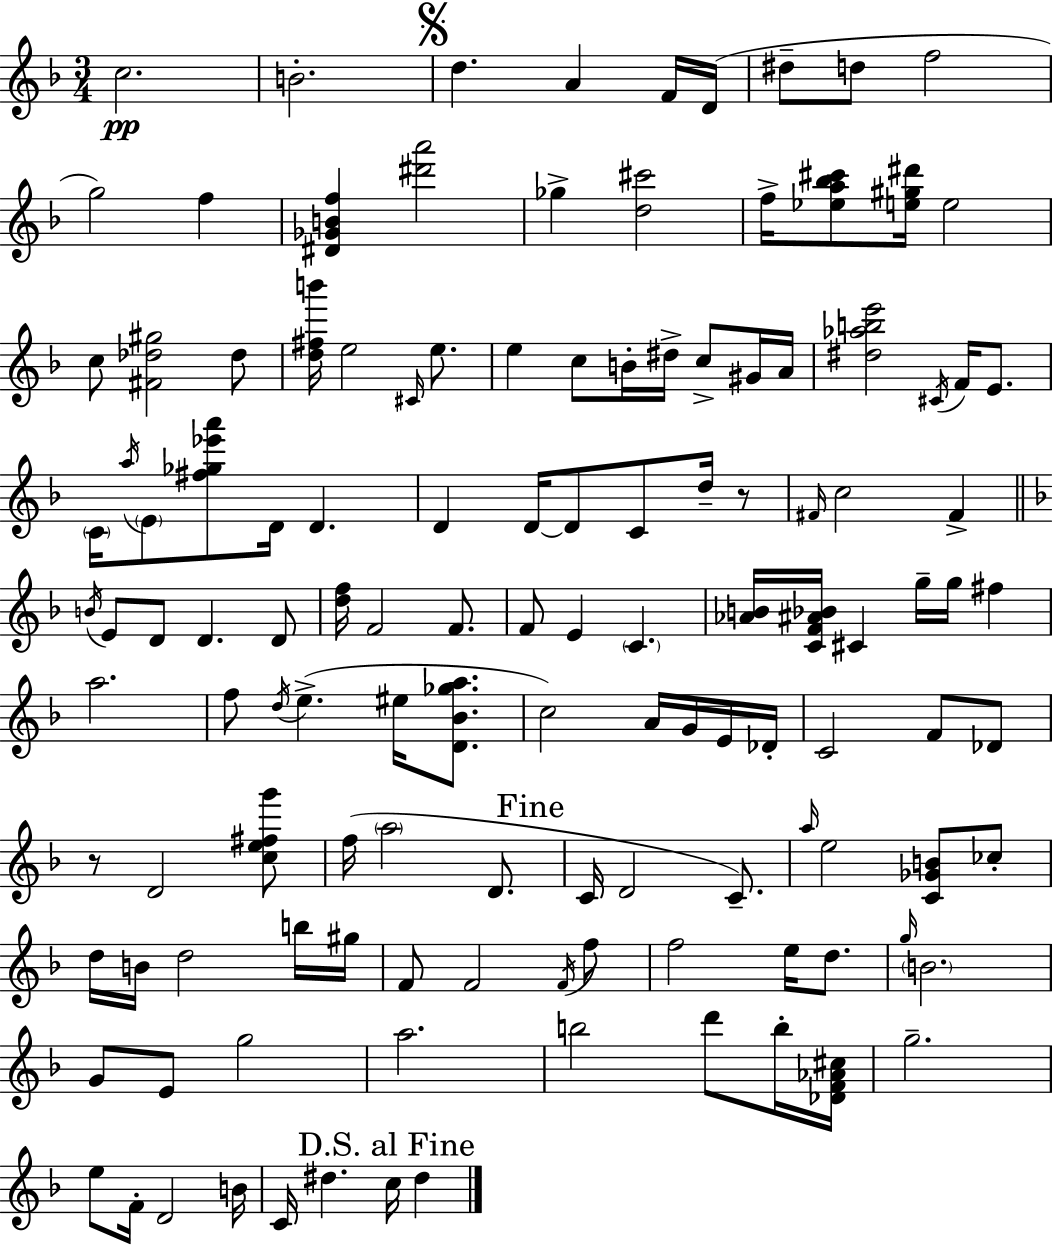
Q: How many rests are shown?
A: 2